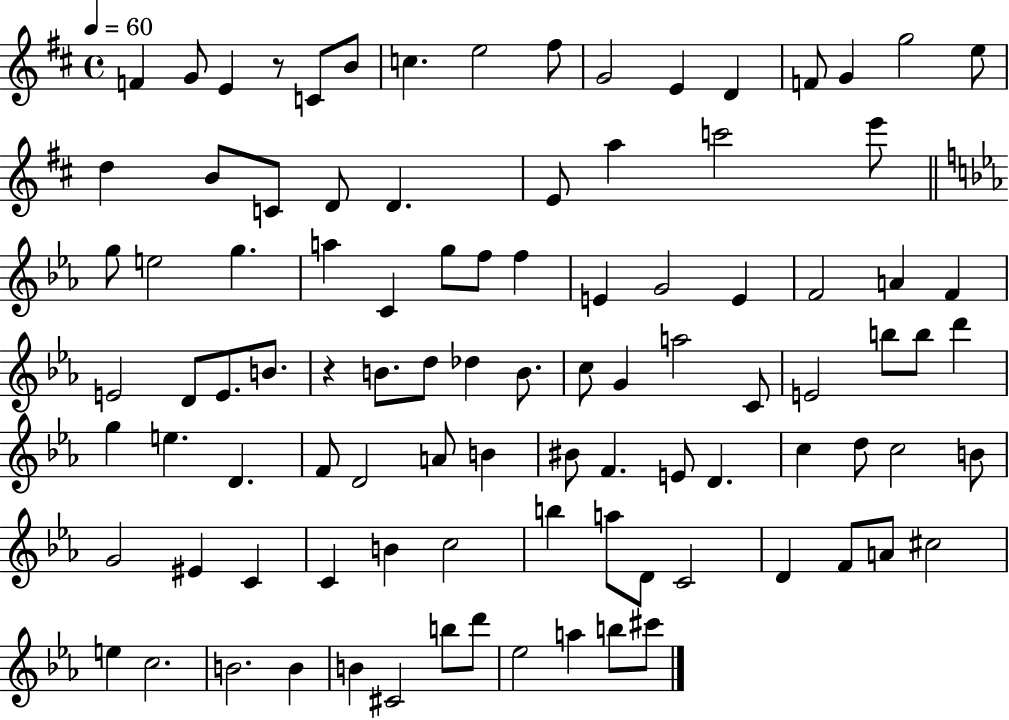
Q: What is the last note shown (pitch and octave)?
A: C#6